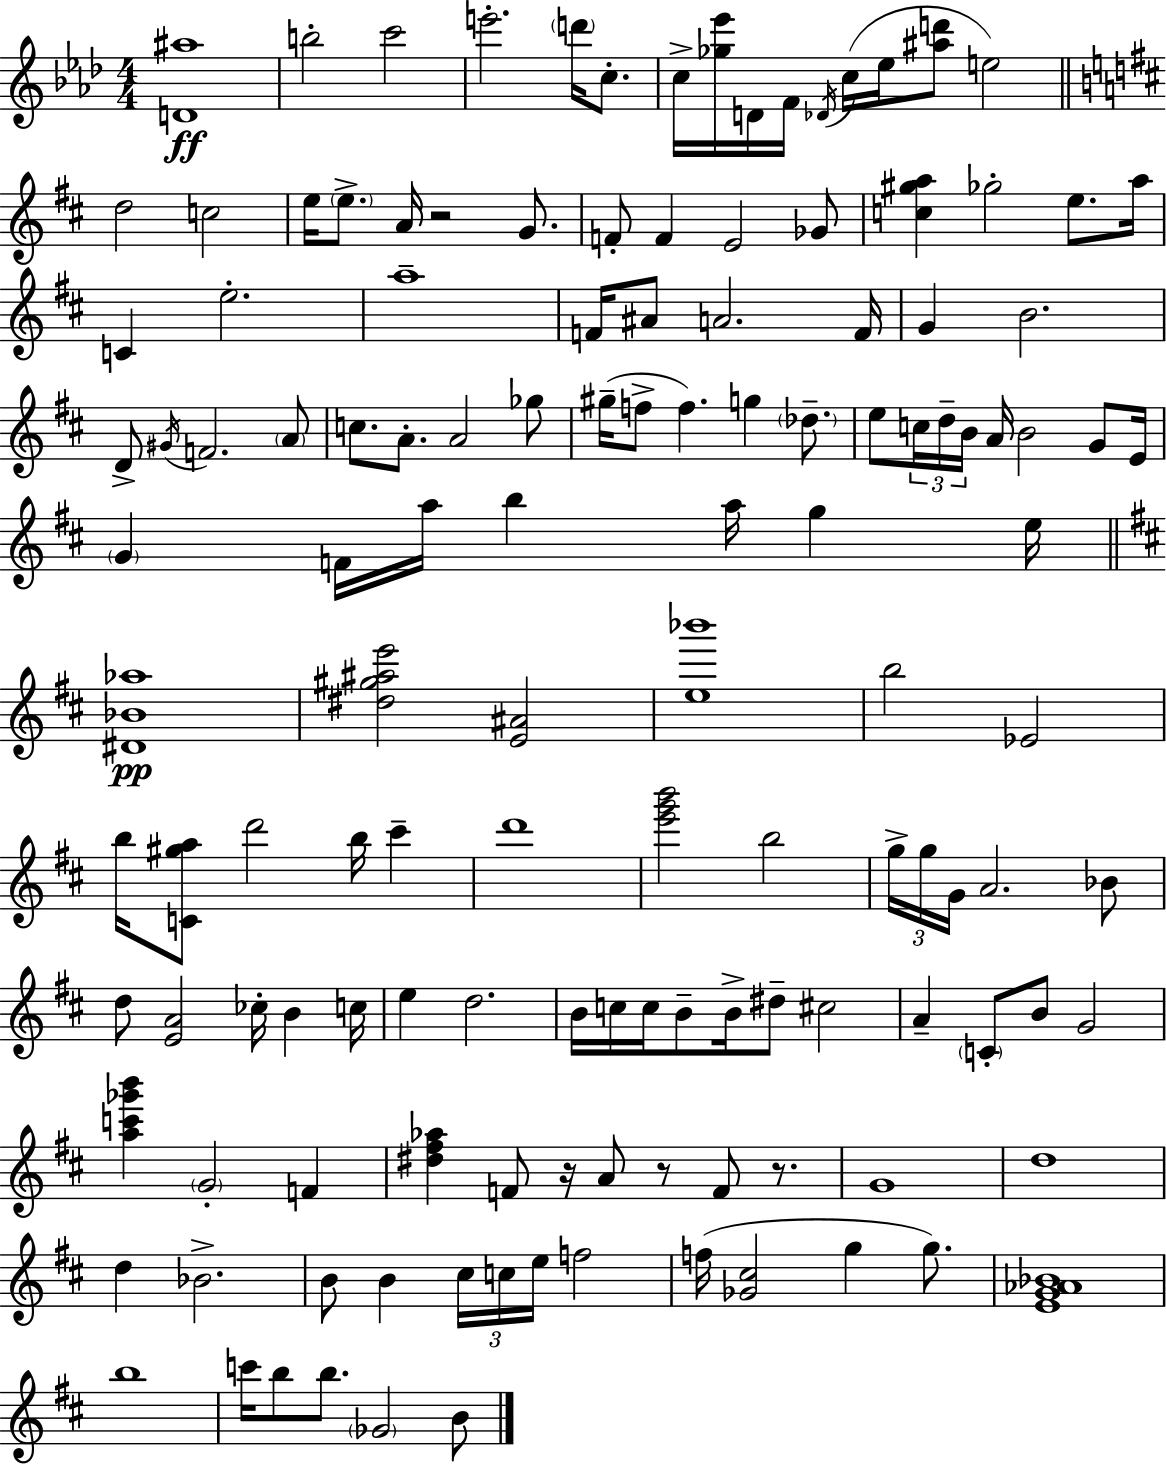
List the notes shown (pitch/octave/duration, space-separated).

[D4,A#5]/w B5/h C6/h E6/h. D6/s C5/e. C5/s [Gb5,Eb6]/s D4/s F4/s {Db4/s} C5/s Eb5/s [A#5,D6]/e E5/h D5/h C5/h E5/s E5/e. A4/s R/h G4/e. F4/e F4/q E4/h Gb4/e [C5,G#5,A5]/q Gb5/h E5/e. A5/s C4/q E5/h. A5/w F4/s A#4/e A4/h. F4/s G4/q B4/h. D4/e {G#4/s} F4/h. A4/e C5/e. A4/e. A4/h Gb5/e G#5/s F5/e F5/q. G5/q Db5/e. E5/e 3(C5/s D5/s B4/s) A4/s B4/h G4/e E4/s G4/q F4/s A5/s B5/q A5/s G5/q E5/s [D#4,Bb4,Ab5]/w [D#5,G#5,A#5,E6]/h [E4,A#4]/h [E5,Bb6]/w B5/h Eb4/h B5/s [C4,G#5,A5]/e D6/h B5/s C#6/q D6/w [E6,G6,B6]/h B5/h 3(G5/s G5/s G4/s) A4/h. Bb4/e D5/e [E4,A4]/h Cb5/s B4/q C5/s E5/q D5/h. B4/s C5/s C5/s B4/e B4/s D#5/e C#5/h A4/q C4/e B4/e G4/h [A5,C6,Gb6,B6]/q G4/h F4/q [D#5,F#5,Ab5]/q F4/e R/s A4/e R/e F4/e R/e. G4/w D5/w D5/q Bb4/h. B4/e B4/q 3(C#5/s C5/s E5/s) F5/h F5/s [Gb4,C#5]/h G5/q G5/e. [E4,G4,Ab4,Bb4]/w B5/w C6/s B5/e B5/e. Gb4/h B4/e